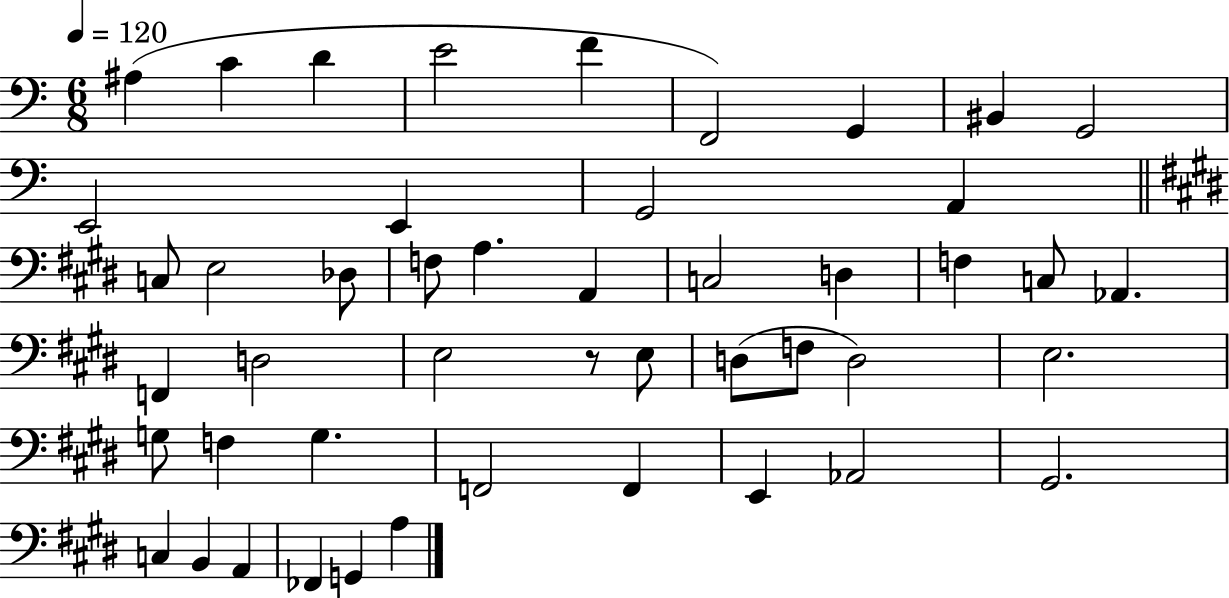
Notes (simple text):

A#3/q C4/q D4/q E4/h F4/q F2/h G2/q B#2/q G2/h E2/h E2/q G2/h A2/q C3/e E3/h Db3/e F3/e A3/q. A2/q C3/h D3/q F3/q C3/e Ab2/q. F2/q D3/h E3/h R/e E3/e D3/e F3/e D3/h E3/h. G3/e F3/q G3/q. F2/h F2/q E2/q Ab2/h G#2/h. C3/q B2/q A2/q Fb2/q G2/q A3/q